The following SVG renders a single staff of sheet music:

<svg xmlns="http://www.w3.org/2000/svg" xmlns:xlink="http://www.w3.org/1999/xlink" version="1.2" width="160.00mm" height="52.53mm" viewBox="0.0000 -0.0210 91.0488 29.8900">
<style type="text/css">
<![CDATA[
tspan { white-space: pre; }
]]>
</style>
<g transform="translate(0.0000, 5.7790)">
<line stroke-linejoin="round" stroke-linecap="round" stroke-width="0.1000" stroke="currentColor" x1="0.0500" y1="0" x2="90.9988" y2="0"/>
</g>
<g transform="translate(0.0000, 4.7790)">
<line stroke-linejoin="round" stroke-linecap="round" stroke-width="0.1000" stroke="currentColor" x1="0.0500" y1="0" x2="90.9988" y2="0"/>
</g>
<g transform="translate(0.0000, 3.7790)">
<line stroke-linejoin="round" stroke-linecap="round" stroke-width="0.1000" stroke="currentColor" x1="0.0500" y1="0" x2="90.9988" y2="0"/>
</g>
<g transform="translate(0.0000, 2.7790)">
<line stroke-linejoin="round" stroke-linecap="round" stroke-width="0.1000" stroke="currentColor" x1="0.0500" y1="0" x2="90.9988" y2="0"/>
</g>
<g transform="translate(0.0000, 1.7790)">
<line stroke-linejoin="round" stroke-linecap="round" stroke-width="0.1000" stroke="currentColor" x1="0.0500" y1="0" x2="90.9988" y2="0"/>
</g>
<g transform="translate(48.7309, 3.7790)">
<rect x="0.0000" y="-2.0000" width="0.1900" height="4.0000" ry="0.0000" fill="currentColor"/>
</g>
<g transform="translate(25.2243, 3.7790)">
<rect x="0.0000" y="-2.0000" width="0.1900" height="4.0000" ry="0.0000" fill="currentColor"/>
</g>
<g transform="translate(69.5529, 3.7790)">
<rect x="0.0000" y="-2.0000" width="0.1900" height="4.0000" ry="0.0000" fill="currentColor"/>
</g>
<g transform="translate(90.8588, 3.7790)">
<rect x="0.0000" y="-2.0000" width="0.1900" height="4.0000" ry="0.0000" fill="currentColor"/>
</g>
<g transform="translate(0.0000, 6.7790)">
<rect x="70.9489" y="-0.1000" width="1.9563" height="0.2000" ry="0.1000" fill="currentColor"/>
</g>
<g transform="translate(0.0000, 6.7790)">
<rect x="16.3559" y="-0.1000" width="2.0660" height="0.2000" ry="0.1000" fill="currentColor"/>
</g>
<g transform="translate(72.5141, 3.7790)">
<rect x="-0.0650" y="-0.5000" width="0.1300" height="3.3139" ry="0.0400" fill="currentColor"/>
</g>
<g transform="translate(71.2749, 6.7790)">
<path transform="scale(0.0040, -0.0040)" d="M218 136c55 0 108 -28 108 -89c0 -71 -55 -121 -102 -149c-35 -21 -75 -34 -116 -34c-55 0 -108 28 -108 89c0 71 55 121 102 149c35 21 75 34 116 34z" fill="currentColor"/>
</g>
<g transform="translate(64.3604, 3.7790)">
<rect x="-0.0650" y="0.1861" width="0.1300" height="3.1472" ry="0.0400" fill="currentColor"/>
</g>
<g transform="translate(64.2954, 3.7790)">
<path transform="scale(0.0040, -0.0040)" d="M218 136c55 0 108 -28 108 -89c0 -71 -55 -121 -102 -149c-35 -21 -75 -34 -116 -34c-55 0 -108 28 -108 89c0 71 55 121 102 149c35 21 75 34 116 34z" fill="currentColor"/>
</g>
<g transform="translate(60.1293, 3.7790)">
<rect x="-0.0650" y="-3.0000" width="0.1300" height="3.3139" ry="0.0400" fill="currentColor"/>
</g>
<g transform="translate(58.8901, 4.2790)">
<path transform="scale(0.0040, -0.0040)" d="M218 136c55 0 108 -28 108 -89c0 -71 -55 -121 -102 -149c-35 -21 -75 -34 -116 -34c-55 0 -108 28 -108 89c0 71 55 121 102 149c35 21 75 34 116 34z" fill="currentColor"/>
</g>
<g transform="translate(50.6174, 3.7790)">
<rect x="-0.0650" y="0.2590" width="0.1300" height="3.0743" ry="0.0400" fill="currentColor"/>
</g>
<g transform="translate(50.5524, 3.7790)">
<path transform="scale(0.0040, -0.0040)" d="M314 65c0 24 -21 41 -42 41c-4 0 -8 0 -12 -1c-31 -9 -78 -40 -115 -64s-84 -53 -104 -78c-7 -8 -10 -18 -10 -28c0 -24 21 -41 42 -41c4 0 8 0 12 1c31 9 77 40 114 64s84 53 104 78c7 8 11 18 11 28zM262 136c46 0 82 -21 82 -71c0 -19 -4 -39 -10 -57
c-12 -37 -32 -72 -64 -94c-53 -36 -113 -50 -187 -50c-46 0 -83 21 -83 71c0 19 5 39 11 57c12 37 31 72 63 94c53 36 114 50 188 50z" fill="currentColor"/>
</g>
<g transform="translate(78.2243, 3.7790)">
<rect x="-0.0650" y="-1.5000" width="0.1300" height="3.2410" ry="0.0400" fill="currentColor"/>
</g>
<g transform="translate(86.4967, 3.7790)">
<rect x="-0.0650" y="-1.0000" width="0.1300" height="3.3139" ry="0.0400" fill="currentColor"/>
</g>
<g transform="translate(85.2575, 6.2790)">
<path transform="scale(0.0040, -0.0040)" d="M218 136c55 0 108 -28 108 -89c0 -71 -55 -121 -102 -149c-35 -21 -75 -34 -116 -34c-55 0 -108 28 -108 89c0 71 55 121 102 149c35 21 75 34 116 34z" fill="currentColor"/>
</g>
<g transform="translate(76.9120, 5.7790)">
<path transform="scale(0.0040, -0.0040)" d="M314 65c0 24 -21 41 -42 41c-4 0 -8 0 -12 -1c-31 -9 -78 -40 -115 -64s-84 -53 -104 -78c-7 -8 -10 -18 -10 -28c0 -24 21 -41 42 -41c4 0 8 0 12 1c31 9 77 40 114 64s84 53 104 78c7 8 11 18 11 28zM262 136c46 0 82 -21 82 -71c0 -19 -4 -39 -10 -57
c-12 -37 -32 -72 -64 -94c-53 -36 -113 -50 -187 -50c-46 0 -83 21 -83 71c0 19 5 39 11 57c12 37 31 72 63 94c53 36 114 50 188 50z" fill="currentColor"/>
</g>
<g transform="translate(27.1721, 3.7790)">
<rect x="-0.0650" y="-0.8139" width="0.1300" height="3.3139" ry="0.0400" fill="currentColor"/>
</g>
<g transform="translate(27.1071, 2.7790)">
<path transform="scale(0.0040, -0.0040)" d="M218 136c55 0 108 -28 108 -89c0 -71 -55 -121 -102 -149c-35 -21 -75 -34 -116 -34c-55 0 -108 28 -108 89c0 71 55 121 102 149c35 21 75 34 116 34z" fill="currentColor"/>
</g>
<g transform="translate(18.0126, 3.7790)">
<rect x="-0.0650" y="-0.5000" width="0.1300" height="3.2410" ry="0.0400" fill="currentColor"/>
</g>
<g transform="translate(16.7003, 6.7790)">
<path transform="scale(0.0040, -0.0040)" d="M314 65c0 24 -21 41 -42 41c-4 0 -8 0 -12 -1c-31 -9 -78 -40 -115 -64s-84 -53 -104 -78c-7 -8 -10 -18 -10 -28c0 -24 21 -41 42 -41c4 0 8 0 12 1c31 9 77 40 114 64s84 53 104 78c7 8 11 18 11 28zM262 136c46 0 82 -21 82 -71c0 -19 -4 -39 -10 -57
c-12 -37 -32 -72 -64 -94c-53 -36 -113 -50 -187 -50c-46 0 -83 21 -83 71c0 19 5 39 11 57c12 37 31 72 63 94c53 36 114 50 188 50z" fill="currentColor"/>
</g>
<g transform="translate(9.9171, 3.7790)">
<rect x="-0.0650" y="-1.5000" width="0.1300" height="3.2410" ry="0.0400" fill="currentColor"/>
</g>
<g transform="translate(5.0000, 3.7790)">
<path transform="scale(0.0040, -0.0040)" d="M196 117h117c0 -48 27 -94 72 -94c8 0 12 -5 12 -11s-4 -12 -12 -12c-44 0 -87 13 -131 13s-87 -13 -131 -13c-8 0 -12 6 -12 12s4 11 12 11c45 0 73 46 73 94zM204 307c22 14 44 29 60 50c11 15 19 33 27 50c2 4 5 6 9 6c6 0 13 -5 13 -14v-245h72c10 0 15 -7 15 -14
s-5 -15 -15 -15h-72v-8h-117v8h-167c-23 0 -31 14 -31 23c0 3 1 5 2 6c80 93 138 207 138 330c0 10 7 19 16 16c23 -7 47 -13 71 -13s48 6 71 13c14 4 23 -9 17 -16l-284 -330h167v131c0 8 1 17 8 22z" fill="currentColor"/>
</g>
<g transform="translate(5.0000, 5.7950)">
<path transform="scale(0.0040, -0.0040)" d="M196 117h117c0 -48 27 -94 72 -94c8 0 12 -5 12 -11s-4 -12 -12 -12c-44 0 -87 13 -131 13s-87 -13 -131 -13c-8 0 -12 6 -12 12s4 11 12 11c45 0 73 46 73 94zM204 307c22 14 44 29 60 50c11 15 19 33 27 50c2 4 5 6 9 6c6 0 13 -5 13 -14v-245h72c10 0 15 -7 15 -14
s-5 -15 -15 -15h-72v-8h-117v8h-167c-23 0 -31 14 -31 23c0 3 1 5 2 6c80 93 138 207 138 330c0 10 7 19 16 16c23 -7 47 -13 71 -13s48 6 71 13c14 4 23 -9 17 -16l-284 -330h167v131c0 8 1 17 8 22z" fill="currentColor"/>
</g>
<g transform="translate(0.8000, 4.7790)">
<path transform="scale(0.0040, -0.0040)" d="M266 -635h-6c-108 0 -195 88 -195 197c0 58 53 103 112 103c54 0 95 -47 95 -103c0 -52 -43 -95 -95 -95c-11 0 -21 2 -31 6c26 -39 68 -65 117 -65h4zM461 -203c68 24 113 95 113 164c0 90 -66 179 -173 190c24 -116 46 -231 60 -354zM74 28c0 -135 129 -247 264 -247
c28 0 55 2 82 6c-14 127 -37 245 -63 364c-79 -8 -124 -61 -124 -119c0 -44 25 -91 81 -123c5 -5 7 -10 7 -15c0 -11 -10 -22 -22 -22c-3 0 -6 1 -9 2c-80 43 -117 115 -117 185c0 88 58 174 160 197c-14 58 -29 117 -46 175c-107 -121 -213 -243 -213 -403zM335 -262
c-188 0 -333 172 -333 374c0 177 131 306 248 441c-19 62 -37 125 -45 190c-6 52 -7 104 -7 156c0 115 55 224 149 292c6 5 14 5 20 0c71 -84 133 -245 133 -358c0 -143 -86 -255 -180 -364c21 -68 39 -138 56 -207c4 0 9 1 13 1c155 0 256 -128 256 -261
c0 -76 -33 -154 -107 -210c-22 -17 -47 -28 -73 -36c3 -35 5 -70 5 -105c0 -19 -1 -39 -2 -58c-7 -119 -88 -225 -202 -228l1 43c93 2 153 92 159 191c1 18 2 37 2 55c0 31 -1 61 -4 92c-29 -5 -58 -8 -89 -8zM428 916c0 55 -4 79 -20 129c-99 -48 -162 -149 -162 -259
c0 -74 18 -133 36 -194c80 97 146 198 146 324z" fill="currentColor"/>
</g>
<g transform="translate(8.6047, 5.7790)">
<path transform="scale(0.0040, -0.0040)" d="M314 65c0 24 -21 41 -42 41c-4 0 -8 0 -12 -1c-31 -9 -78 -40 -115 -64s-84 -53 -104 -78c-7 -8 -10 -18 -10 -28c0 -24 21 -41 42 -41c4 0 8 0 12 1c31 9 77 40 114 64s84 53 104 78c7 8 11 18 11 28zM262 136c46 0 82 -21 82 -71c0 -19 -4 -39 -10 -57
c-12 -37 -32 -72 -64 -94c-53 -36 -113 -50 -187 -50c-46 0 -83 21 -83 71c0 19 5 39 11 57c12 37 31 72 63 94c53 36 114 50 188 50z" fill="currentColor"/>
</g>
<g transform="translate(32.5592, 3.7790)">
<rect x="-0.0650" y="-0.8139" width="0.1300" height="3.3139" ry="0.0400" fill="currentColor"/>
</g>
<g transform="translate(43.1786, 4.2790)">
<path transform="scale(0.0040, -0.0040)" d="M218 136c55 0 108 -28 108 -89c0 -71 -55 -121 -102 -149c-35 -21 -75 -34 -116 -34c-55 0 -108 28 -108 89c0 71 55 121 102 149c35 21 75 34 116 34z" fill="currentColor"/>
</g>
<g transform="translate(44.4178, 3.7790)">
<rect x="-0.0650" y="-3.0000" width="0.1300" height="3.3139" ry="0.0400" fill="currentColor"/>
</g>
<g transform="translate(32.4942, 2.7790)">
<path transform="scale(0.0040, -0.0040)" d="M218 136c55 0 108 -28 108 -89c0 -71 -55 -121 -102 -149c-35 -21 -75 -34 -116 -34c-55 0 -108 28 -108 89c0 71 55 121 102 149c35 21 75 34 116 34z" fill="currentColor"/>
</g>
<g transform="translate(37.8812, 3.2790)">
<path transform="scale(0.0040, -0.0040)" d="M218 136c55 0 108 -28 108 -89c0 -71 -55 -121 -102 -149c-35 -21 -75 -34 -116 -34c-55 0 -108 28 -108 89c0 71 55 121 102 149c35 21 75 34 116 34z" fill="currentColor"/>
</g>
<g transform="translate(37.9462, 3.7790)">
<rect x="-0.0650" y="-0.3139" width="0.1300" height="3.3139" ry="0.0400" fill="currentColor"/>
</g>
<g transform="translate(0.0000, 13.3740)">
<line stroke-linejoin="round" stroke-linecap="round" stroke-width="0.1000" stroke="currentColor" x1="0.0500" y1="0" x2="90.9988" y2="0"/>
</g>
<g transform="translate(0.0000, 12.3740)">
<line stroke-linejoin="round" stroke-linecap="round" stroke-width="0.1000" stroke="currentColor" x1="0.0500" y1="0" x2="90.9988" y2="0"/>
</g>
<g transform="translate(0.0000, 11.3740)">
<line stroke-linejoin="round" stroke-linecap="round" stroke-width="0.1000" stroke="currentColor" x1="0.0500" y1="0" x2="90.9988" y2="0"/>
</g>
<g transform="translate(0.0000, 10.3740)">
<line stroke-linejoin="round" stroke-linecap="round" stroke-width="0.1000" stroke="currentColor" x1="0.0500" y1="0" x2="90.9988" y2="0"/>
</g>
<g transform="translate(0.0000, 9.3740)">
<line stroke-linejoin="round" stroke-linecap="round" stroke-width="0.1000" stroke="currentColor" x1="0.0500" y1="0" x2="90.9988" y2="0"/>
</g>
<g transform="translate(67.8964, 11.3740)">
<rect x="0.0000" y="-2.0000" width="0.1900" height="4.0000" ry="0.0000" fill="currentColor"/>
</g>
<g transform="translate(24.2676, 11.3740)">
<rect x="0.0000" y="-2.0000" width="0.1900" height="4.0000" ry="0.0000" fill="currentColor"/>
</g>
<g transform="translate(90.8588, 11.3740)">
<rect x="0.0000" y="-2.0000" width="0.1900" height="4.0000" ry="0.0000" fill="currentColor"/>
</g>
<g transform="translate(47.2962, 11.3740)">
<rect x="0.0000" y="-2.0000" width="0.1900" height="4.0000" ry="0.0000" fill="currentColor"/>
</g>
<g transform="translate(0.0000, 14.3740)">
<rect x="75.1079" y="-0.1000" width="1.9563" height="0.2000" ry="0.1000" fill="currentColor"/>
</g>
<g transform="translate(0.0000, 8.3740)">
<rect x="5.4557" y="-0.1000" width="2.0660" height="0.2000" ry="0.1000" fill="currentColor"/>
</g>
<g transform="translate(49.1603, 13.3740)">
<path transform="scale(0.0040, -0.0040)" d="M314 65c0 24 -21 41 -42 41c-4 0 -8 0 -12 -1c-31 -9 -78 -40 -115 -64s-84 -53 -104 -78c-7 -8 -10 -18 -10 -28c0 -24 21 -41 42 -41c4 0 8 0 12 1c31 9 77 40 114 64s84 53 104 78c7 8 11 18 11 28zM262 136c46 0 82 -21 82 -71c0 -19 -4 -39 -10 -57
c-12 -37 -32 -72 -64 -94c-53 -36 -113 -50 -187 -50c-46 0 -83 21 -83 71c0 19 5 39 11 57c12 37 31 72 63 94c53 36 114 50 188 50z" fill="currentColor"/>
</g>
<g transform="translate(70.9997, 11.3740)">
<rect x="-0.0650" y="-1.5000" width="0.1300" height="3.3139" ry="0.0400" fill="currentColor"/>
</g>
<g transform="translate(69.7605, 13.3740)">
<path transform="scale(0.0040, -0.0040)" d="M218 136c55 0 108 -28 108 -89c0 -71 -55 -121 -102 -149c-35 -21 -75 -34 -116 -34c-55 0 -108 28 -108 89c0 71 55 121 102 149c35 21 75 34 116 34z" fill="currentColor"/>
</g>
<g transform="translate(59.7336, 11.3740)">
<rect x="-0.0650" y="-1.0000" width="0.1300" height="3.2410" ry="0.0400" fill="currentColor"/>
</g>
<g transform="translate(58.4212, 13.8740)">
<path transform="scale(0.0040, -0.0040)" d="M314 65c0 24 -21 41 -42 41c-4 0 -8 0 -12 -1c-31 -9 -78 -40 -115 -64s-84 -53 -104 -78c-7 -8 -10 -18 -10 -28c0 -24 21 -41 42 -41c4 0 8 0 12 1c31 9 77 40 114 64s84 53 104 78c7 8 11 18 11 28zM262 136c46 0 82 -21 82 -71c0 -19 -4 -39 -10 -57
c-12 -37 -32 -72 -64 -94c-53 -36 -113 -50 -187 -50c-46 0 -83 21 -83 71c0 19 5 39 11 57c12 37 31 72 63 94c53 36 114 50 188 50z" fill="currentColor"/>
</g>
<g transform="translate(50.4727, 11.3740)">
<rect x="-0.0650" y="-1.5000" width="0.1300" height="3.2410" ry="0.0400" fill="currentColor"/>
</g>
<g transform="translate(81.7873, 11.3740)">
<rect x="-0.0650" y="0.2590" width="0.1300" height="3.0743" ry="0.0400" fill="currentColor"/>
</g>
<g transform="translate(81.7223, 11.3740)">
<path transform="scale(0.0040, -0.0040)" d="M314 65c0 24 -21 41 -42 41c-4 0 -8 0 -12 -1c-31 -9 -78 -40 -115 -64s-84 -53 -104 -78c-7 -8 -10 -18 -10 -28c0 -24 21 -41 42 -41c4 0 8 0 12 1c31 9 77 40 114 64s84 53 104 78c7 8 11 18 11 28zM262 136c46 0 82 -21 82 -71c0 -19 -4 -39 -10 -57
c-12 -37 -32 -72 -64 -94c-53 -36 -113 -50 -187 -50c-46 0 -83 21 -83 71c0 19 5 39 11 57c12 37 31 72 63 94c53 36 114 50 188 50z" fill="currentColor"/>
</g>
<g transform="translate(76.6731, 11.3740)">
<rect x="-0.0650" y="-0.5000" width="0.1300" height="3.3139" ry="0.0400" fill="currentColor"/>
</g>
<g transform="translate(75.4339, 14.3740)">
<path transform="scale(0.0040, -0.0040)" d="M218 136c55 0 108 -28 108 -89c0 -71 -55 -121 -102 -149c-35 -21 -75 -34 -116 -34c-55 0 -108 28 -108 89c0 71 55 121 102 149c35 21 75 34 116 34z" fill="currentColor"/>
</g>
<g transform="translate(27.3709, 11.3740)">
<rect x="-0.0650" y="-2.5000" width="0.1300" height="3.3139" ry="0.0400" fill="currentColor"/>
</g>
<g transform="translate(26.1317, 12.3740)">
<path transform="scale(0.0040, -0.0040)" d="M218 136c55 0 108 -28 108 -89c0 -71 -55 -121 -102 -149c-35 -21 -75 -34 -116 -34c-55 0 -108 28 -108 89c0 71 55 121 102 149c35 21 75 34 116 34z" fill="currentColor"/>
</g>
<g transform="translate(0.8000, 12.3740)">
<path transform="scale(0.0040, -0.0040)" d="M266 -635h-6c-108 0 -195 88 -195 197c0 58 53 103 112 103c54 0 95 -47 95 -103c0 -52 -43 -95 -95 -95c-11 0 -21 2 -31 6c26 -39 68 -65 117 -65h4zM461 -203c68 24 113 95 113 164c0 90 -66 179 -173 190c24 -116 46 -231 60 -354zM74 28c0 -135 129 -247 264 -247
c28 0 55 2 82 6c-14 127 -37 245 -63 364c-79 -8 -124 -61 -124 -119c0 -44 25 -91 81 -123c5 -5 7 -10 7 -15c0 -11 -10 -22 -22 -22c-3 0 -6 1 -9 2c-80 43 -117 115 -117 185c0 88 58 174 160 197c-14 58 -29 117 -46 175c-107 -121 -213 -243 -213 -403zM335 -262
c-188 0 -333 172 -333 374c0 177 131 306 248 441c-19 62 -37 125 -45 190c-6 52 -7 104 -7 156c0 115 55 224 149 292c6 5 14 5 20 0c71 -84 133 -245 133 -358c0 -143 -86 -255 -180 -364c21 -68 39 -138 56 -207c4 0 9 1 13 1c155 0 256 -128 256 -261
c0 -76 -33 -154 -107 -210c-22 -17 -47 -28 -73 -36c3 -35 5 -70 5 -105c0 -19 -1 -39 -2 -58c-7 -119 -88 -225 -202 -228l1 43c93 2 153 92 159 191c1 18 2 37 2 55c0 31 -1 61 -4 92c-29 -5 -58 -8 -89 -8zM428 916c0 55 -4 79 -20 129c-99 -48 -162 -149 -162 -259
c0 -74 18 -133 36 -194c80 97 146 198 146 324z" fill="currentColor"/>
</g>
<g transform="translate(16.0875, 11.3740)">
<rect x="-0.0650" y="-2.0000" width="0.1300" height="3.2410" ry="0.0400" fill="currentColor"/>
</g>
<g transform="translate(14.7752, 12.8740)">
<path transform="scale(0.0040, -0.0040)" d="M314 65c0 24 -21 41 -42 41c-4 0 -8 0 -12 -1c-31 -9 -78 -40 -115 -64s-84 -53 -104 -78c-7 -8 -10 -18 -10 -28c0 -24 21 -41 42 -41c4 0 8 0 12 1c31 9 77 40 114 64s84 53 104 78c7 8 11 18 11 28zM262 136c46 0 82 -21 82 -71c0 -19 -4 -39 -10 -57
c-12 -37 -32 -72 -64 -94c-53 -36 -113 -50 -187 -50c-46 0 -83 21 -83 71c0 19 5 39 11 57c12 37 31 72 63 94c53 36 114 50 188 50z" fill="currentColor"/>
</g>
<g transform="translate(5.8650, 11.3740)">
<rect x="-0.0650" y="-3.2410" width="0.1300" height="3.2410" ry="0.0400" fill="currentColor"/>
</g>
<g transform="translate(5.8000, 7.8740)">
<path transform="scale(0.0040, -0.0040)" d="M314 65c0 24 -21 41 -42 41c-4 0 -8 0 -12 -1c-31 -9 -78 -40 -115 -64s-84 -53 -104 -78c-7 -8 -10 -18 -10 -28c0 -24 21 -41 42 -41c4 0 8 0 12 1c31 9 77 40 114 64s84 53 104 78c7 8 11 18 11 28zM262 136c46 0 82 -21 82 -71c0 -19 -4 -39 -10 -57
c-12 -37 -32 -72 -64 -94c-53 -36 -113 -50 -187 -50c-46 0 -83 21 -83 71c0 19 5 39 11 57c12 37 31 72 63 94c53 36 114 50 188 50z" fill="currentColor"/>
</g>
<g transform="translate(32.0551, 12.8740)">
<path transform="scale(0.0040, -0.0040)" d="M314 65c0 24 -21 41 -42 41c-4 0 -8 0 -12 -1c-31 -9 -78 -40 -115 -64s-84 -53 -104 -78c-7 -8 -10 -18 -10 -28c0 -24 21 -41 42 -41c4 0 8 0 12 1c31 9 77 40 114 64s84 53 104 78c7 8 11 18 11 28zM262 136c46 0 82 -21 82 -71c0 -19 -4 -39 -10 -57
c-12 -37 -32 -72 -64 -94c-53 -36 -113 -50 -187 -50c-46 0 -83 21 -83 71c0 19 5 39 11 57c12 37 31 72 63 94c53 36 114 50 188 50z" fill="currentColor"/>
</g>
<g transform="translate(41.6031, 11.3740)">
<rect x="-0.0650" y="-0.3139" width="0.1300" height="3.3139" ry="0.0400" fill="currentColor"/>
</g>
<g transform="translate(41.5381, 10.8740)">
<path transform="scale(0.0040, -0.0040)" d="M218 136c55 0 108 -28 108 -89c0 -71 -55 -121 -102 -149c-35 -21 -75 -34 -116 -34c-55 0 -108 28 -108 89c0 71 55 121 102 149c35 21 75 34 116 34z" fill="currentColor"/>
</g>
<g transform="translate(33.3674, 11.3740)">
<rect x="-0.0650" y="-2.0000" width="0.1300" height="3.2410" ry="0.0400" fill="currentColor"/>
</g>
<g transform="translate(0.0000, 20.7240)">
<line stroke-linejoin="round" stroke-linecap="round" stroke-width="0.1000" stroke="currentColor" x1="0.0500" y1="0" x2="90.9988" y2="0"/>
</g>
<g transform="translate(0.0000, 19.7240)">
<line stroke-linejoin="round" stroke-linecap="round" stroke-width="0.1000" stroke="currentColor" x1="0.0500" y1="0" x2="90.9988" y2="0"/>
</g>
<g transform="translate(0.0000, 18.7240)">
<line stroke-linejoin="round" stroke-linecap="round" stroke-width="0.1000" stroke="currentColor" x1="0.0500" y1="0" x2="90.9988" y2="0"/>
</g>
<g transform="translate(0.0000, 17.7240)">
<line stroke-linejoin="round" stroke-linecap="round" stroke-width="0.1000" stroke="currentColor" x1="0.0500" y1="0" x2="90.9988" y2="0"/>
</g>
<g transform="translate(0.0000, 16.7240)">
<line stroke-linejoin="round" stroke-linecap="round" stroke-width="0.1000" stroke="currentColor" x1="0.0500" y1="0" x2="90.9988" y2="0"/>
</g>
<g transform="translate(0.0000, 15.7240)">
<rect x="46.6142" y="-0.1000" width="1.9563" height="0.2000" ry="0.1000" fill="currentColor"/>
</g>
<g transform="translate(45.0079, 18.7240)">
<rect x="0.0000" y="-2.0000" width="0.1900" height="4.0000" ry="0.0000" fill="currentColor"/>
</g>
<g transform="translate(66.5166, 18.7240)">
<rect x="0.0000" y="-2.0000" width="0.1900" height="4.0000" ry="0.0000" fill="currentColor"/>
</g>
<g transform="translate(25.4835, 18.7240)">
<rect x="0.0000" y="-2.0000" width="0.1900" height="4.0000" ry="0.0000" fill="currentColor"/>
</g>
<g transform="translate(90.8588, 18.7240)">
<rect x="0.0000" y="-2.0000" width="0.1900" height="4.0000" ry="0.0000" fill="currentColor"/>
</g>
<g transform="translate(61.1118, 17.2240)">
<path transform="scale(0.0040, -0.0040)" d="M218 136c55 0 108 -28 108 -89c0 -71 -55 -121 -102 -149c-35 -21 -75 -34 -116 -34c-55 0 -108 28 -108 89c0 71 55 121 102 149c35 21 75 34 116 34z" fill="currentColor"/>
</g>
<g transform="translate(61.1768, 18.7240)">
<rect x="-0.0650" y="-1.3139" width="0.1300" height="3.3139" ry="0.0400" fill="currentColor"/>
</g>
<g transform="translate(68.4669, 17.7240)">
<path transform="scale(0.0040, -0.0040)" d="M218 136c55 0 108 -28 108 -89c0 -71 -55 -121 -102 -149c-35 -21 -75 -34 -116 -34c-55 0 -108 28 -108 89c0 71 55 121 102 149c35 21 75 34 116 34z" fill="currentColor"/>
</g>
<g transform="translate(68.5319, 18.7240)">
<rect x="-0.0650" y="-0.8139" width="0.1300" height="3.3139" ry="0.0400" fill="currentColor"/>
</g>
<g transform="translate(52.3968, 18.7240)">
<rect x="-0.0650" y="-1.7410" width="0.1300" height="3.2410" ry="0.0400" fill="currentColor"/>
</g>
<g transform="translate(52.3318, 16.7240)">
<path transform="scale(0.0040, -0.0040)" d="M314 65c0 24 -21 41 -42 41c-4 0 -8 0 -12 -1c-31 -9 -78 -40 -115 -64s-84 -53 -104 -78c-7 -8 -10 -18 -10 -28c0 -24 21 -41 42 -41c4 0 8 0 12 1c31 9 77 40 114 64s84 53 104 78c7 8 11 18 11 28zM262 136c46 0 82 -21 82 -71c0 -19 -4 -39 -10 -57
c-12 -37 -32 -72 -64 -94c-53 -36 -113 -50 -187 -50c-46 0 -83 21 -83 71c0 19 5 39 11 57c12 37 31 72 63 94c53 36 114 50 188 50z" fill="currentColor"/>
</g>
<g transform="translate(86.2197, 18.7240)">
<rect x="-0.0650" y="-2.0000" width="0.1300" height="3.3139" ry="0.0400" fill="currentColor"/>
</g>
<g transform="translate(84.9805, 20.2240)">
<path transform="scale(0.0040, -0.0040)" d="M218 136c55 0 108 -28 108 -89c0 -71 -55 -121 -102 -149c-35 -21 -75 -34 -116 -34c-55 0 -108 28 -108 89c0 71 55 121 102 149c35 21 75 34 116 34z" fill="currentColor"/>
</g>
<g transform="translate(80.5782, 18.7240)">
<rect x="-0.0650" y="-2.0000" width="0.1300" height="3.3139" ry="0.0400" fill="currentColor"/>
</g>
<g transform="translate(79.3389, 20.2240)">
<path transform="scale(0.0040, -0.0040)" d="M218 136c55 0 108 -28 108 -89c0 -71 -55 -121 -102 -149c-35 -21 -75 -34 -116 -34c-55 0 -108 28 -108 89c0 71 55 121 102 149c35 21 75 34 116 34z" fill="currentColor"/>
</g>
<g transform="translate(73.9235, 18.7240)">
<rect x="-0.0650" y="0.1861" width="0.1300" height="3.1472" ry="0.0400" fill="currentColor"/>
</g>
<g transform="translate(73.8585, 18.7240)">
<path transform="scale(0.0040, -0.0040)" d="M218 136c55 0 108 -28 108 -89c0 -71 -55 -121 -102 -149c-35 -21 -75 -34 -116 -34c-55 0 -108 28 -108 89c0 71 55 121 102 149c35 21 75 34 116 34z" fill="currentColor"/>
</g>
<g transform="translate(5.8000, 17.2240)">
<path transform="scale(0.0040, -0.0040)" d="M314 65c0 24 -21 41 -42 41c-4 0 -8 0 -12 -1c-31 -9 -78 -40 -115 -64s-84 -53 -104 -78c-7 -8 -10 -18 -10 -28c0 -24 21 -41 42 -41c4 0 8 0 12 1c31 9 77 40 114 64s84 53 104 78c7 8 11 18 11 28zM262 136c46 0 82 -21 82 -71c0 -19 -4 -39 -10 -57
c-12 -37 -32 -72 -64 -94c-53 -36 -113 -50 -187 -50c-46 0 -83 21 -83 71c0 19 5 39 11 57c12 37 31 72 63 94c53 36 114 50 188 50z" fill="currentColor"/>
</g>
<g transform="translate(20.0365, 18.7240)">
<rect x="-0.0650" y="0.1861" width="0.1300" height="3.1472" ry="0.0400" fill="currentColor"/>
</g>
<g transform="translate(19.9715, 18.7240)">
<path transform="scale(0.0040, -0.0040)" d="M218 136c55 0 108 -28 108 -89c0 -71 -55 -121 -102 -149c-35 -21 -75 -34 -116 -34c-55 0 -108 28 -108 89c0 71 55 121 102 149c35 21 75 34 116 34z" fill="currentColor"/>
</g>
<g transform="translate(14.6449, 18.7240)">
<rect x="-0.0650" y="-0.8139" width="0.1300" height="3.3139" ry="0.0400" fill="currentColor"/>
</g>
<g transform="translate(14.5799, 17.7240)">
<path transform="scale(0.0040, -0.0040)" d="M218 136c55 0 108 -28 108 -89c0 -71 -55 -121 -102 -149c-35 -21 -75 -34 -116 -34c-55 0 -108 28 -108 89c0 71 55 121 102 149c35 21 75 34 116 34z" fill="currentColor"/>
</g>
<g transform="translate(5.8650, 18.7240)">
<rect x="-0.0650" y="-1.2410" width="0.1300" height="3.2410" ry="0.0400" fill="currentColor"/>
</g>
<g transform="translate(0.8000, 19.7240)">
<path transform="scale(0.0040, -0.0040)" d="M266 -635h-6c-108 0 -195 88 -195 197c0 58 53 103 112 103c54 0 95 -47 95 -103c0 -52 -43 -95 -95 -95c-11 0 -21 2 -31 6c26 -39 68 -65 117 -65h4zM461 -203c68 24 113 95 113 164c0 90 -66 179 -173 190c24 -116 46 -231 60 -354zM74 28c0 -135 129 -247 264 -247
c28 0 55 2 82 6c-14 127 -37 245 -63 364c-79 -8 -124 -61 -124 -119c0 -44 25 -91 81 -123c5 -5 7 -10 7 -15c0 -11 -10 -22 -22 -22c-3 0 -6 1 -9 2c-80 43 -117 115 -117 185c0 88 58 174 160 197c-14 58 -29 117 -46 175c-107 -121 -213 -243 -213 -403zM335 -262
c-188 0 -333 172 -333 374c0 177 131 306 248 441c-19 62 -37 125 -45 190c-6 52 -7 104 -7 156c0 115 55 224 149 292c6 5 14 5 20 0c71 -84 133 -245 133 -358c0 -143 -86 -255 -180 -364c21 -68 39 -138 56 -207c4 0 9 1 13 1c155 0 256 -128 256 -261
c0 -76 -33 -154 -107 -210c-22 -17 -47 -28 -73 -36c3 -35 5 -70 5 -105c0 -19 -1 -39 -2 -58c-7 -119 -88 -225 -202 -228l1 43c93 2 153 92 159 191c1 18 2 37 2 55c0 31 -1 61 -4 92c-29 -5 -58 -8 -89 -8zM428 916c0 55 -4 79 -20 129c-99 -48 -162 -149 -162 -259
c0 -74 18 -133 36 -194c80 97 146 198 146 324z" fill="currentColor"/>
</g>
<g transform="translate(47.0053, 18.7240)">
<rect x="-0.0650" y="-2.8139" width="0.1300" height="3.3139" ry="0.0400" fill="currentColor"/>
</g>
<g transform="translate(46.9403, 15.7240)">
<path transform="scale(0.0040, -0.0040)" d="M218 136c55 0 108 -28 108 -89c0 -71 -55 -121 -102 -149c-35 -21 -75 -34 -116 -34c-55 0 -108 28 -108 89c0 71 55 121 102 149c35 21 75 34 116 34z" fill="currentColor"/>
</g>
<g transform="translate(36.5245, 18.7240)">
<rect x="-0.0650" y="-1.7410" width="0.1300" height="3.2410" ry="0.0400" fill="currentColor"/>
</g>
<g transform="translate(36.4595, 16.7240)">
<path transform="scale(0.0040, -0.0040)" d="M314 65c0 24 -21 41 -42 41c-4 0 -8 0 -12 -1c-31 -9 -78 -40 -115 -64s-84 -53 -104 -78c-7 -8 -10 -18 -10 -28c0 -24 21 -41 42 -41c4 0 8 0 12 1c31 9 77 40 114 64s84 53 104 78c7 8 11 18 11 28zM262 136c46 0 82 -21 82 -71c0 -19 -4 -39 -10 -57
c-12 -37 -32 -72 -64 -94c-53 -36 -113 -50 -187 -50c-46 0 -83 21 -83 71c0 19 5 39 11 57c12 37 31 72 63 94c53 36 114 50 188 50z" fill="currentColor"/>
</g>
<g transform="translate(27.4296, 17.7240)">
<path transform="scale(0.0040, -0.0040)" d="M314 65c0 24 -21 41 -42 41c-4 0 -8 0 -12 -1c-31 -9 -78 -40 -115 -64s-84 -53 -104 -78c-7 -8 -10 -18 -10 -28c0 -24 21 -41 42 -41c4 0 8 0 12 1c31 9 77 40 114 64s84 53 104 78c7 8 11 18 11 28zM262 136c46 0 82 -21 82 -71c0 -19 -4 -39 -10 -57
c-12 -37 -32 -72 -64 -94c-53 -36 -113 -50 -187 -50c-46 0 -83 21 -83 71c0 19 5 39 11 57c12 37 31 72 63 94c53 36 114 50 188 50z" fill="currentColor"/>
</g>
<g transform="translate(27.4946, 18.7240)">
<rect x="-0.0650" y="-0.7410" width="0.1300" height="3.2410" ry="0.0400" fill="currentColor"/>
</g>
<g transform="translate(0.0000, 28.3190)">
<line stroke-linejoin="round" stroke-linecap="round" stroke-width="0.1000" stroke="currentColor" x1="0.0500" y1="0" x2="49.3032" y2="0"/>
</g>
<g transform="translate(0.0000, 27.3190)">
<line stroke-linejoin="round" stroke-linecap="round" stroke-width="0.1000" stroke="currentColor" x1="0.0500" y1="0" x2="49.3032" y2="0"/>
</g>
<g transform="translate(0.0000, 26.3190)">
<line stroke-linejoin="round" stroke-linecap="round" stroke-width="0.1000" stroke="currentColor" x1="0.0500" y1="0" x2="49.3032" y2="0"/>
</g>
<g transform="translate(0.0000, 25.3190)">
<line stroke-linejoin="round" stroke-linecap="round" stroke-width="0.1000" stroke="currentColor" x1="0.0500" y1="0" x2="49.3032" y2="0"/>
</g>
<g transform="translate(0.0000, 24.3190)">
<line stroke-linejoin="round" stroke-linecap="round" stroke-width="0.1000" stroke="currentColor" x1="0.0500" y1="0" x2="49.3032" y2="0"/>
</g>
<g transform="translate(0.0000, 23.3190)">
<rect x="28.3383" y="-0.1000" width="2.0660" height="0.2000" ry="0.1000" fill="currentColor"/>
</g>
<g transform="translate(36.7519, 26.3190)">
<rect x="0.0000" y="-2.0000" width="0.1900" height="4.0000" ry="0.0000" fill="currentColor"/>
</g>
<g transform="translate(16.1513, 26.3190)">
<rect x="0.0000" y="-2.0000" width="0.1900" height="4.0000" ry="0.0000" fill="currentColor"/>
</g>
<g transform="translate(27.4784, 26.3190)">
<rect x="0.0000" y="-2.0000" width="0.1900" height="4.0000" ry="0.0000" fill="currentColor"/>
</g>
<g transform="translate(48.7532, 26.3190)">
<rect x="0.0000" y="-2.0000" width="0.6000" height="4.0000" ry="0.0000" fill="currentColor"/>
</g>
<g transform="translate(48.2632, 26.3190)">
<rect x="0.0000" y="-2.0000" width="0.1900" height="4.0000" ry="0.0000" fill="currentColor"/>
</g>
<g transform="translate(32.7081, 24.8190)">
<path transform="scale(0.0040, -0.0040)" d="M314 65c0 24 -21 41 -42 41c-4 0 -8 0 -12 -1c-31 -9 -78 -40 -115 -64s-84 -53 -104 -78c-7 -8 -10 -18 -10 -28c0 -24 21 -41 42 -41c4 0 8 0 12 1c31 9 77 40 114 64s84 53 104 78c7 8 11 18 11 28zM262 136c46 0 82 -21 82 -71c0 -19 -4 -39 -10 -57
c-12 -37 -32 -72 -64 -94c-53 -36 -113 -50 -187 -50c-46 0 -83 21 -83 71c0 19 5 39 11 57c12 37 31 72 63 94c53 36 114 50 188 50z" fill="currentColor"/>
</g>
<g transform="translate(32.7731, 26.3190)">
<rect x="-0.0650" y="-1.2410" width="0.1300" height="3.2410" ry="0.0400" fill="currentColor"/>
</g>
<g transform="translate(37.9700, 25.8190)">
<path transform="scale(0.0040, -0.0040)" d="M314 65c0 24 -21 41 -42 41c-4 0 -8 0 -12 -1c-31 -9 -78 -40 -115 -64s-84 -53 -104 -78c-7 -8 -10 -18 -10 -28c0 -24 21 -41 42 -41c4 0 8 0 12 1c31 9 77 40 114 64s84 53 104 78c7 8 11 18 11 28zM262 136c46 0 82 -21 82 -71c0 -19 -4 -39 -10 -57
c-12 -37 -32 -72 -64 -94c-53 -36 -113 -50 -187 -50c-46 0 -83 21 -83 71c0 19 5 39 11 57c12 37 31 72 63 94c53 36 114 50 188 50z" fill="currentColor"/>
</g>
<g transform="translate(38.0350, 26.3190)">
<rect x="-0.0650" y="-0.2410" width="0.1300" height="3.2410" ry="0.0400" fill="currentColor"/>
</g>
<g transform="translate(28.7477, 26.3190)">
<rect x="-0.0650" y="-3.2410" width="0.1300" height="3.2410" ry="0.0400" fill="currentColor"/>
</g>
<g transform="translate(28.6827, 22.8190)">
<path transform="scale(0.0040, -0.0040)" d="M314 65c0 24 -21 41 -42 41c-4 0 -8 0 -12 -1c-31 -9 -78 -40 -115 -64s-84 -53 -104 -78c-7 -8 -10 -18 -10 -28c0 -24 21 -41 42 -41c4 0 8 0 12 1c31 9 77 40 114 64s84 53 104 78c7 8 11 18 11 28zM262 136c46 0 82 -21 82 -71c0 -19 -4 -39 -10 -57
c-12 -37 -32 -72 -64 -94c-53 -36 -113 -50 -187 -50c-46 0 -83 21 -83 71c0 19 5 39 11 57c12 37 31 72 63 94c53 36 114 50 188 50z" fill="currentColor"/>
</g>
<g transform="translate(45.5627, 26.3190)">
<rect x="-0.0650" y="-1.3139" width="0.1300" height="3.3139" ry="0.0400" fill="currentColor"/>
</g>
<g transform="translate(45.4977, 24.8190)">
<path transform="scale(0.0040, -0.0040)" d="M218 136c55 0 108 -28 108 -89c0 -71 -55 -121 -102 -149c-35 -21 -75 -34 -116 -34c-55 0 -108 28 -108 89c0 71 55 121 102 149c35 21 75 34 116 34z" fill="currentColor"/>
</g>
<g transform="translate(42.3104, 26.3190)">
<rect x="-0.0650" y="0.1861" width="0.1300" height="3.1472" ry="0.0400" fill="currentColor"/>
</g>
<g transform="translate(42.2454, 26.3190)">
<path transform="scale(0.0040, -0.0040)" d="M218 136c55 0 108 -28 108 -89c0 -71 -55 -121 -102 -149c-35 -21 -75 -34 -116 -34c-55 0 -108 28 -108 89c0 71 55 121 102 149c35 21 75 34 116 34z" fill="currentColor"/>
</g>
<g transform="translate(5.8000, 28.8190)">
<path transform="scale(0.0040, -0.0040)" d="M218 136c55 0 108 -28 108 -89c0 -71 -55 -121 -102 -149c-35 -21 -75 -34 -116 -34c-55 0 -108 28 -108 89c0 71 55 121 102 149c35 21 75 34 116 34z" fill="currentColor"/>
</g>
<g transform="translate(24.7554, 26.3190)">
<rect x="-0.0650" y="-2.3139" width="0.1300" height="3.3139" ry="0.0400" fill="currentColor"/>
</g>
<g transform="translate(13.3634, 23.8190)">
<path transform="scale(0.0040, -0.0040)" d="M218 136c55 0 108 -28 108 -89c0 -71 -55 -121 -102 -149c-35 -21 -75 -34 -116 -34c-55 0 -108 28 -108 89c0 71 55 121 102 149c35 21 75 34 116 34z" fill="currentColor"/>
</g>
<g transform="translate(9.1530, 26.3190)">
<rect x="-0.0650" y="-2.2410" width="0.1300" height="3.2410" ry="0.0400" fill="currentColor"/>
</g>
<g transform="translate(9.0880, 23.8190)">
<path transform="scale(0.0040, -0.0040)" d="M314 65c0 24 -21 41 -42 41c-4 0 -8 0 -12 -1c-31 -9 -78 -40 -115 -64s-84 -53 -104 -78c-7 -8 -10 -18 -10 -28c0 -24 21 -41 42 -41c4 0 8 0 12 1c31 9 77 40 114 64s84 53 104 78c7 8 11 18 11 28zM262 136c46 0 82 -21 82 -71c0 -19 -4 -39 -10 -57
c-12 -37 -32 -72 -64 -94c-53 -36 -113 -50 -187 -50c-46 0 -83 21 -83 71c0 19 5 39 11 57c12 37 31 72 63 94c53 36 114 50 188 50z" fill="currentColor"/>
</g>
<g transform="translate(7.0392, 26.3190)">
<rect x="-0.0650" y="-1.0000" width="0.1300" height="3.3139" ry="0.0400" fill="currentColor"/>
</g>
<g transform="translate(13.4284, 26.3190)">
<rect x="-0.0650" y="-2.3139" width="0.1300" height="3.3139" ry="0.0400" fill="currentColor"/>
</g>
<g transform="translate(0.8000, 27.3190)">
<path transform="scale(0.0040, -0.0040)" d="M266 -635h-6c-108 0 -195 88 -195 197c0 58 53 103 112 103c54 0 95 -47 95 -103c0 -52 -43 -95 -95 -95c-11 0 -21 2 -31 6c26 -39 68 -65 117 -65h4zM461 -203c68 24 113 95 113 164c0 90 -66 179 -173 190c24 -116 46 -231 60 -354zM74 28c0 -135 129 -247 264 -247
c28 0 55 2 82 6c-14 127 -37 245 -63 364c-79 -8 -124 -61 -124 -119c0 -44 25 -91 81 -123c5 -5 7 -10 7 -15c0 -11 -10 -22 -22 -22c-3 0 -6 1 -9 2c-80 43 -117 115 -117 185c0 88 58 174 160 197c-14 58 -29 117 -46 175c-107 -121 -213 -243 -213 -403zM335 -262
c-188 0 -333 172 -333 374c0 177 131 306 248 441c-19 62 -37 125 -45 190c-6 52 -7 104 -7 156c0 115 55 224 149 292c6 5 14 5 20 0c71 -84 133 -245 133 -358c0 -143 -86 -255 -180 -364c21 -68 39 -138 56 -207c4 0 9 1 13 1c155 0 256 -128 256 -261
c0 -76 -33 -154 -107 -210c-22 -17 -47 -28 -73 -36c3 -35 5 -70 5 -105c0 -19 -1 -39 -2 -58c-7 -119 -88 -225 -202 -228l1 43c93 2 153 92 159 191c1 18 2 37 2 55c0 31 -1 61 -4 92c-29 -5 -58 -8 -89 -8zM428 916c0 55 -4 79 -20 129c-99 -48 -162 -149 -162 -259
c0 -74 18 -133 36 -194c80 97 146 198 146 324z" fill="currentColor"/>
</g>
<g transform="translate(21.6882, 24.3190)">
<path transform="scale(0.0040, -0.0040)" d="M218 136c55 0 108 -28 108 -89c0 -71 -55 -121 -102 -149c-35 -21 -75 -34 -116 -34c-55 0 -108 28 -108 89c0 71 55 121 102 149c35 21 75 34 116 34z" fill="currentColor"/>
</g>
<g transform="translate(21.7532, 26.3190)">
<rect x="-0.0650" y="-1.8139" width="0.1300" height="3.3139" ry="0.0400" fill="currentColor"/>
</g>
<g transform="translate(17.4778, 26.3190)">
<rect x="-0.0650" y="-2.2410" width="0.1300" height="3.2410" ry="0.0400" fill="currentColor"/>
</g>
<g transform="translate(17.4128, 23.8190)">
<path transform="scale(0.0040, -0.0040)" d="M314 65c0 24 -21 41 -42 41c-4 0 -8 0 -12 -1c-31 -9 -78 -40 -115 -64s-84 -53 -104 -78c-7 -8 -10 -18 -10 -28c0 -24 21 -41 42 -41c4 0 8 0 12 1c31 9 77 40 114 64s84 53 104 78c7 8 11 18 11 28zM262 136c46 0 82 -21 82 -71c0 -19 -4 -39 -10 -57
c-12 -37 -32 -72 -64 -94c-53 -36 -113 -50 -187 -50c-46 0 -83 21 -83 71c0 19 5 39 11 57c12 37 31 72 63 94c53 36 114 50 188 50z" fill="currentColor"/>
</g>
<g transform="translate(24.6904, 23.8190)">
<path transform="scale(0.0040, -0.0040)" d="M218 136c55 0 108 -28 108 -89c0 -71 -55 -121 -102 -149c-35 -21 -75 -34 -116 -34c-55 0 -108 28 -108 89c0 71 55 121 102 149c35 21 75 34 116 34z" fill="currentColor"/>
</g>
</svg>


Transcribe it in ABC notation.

X:1
T:
M:4/4
L:1/8
K:C
E4 C4 | d2 d2 c2 A2 | B4 A2 B2 | C2 E4 D2 |
b4 F4 | G2 F4 c2 | E4 D4 | E2 C2 B4 |
e4 d2 B2 | d4 f4 | a2 f4 e2 | d2 B2 F2 F2 |
D2 g4 g2 | g4 f2 g2 | b4 e4 | c4 B2 e2 |]